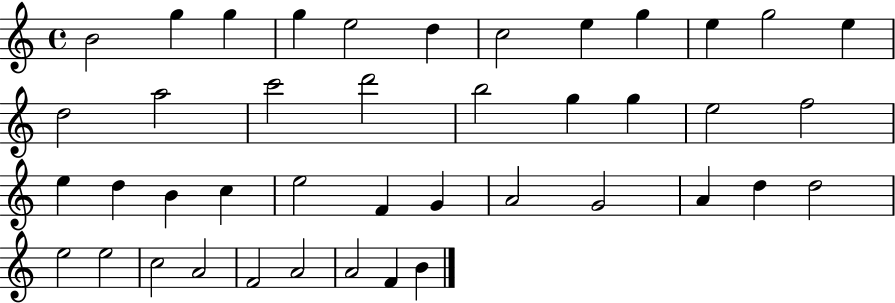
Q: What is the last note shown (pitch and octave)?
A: B4